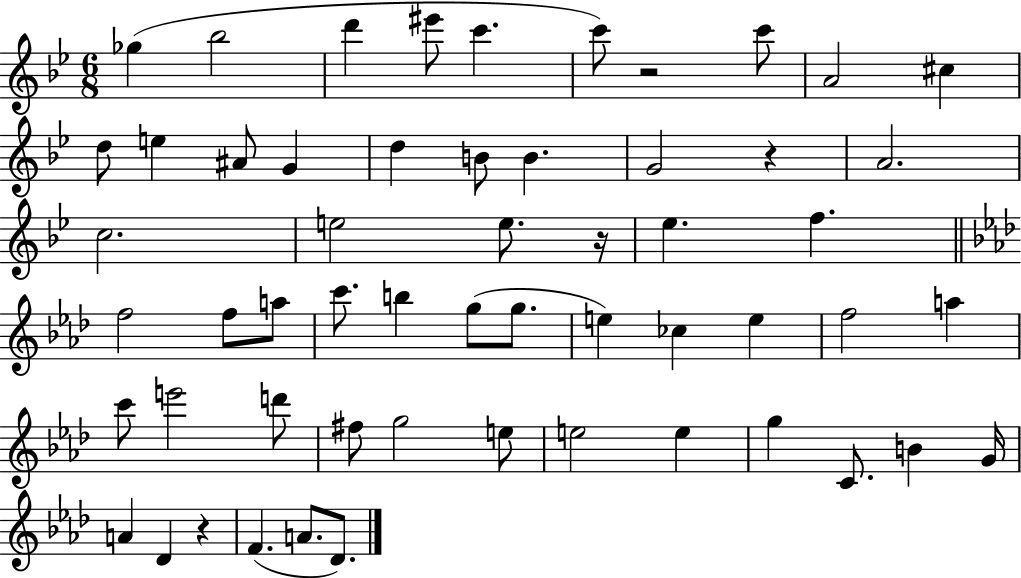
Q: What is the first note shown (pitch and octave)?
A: Gb5